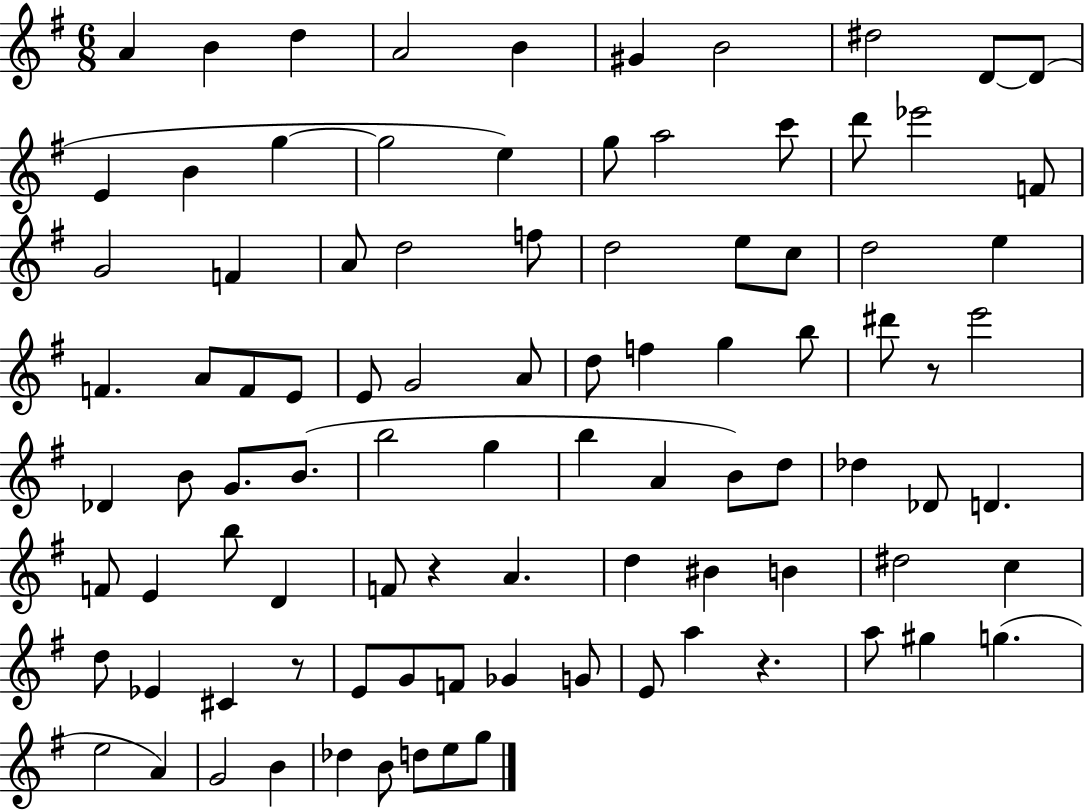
X:1
T:
M:6/8
L:1/8
K:G
A2 B2 d2 | A4 B2 | ^G2 B4 | ^d4 =D- (=D |
E2 B2 g2- | g4 e2) | g a4 c' | d' _e'4 =F |
G4 =F2 | A d4 =f | d4 e c | d4 e2 |
=F3 A =F E | E G4 A | d =f2 g2 b | ^d' z e'4 |
_D2 B G3/2 (B3/2 | b4 g2 | b2 A2 B) d | _d2 _D =D3 |
=F E2 b D2 | =F z2 A3 | d2 ^B2 =B2 | ^d4 c2 |
d _E2 ^C2 z | E G =F _G2 =G | E a2 z3 | a ^g2 (=g3 |
e4 A2) | G4 B2 | _d2 B =d e g |]